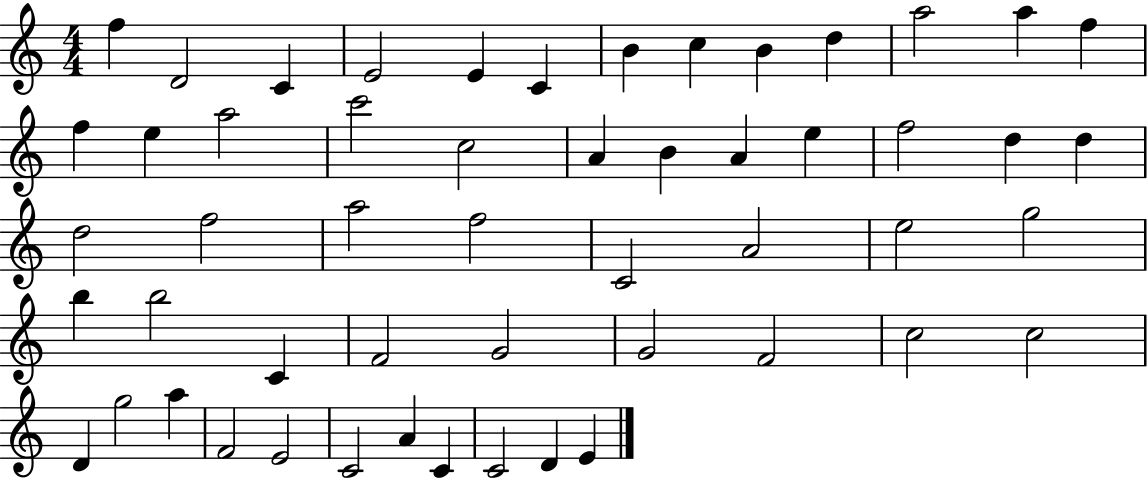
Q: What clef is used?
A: treble